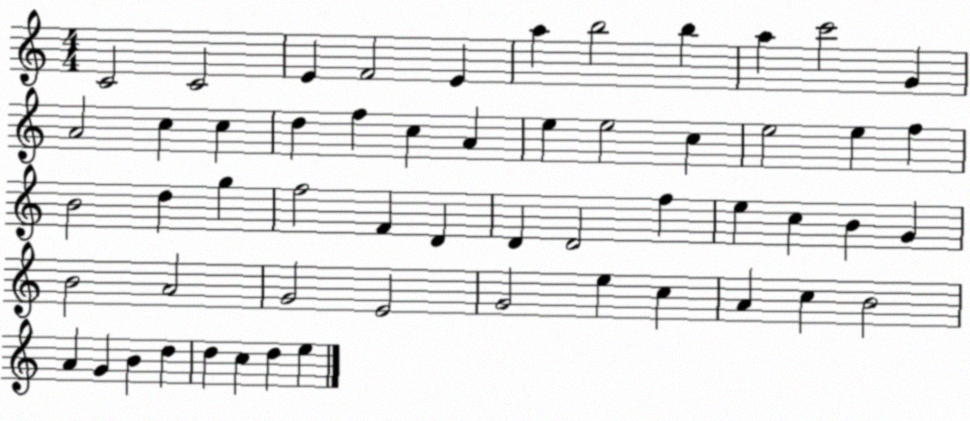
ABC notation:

X:1
T:
M:4/4
L:1/8
K:C
C4 C4 | E2 F4 E2 | a2 b4 b2 | a2 c'4 G2 |
A4 c2 c2 | d2 f2 c2 A2 | e2 e4 c2 | e4 e2 f2 |
B4 d2 g2 | f4 F2 D2 | D2 D4 f2 | e2 c2 B2 G2 |
B4 A4 | G4 E4 | G4 e2 c2 | A2 c2 B4 |
A2 G2 B2 d2 | d2 c2 d2 e2 |]